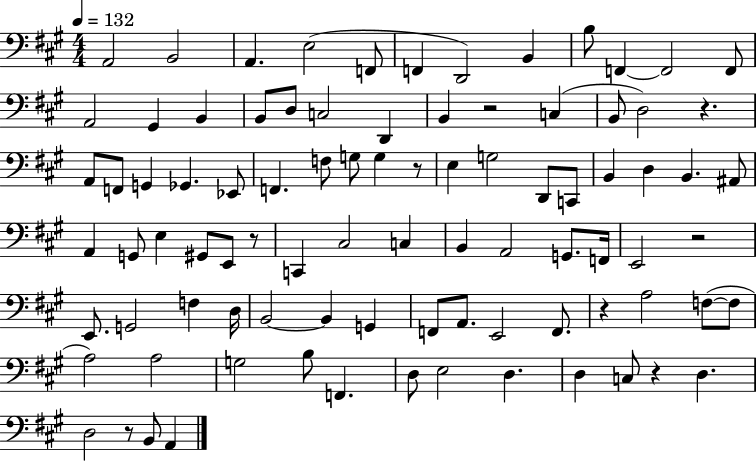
X:1
T:
M:4/4
L:1/8
Q:1/4=132
K:A clef=bass
A,,4 B,,4 | A,,3 (E,4 =F,, | =F,,2 D,,4) B,,2 | B, =F,,2- =F,,4 =F,, |
A,,4 G,,2 B,,2 | B,, D, =C,4 D,,2 | B,,2 z4 (=C,2 | B,, D,4) z3 |
A,, =F,, =G,,2 _G,,3 _E,, | =F,,3 =F, =G, =G,2 z | E,2 =G,4 D,, =C,, | B,,2 D,2 B,,3 ^A,, |
A,,2 =G,, E,2 ^G,, E,, z | =C,,2 ^C,4 =C,2 | B,,2 A,,4 =G,,3/2 =F,,/2 | E,,4 z4 |
E,,3/2 =G,,4 =F,2 D,/2 | B,,4- B,,2 =G,,2 | =F,, A,,3/2 E,,4 =F,,3/2 | z2 A,4 (=F,- =F, |
A,4) A,4 | =G,4 B, =F,,3 | D, E,4 D,3 | D,2 =C, z2 D,3 |
D,4 z B,, A,,2 |]